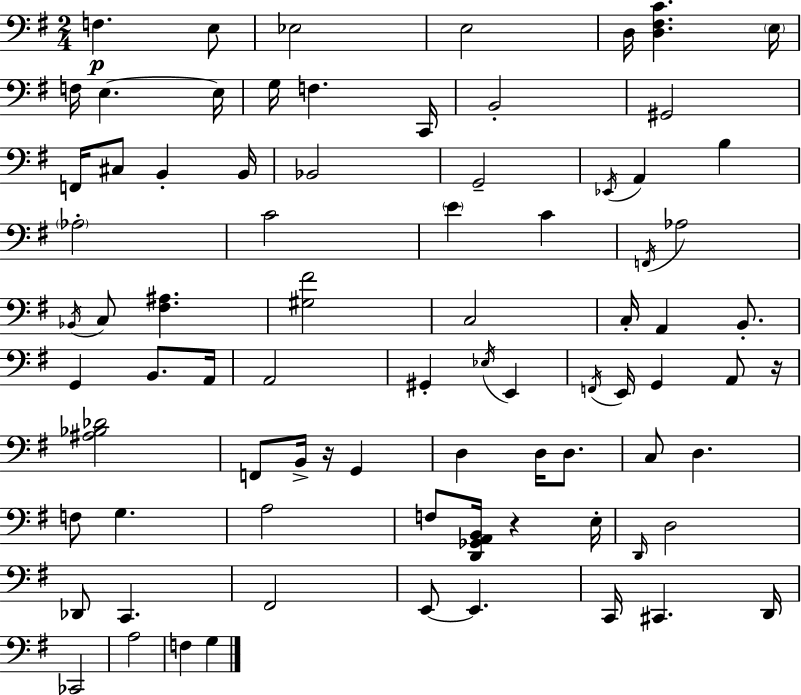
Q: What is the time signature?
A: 2/4